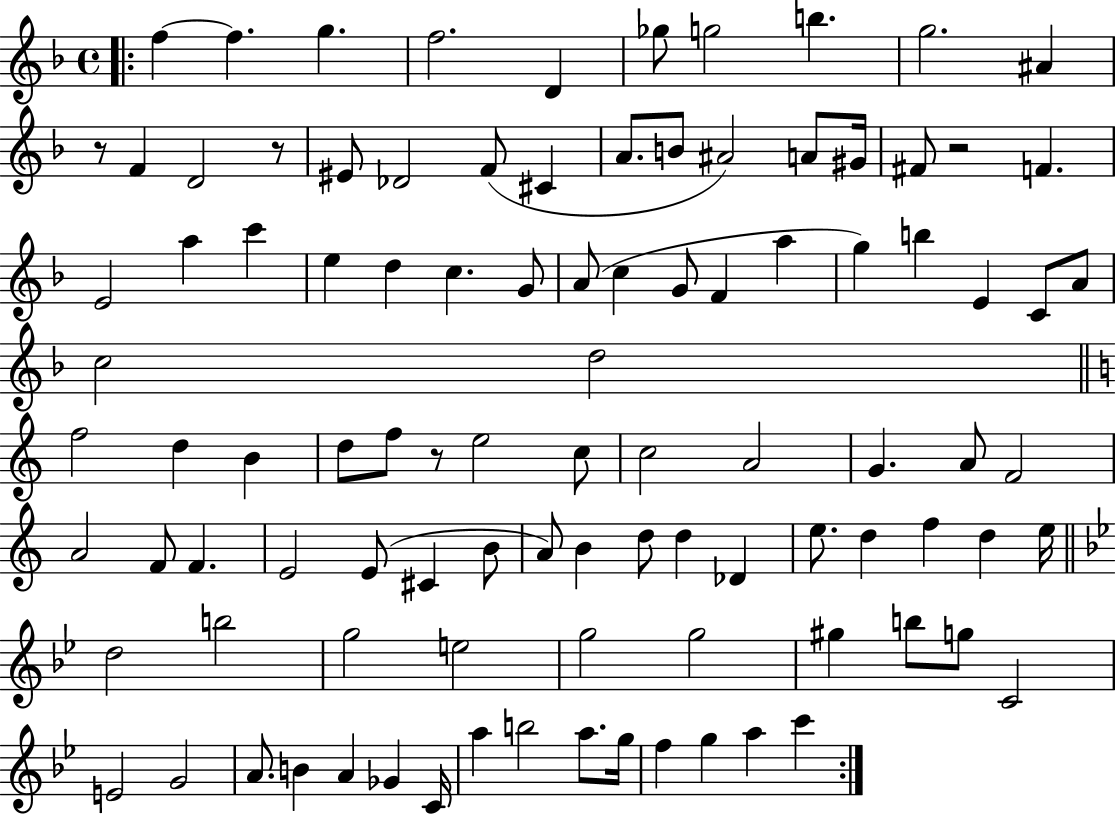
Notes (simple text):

F5/q F5/q. G5/q. F5/h. D4/q Gb5/e G5/h B5/q. G5/h. A#4/q R/e F4/q D4/h R/e E#4/e Db4/h F4/e C#4/q A4/e. B4/e A#4/h A4/e G#4/s F#4/e R/h F4/q. E4/h A5/q C6/q E5/q D5/q C5/q. G4/e A4/e C5/q G4/e F4/q A5/q G5/q B5/q E4/q C4/e A4/e C5/h D5/h F5/h D5/q B4/q D5/e F5/e R/e E5/h C5/e C5/h A4/h G4/q. A4/e F4/h A4/h F4/e F4/q. E4/h E4/e C#4/q B4/e A4/e B4/q D5/e D5/q Db4/q E5/e. D5/q F5/q D5/q E5/s D5/h B5/h G5/h E5/h G5/h G5/h G#5/q B5/e G5/e C4/h E4/h G4/h A4/e. B4/q A4/q Gb4/q C4/s A5/q B5/h A5/e. G5/s F5/q G5/q A5/q C6/q